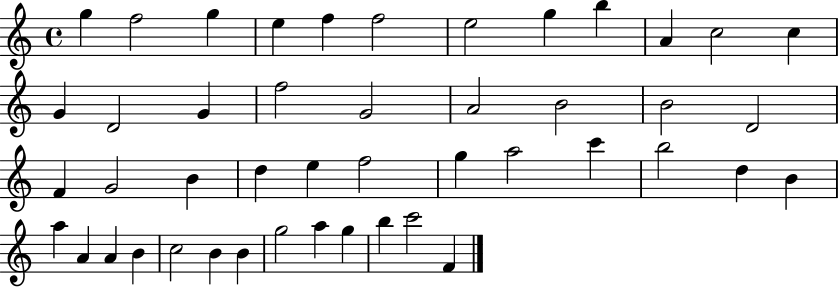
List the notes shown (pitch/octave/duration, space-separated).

G5/q F5/h G5/q E5/q F5/q F5/h E5/h G5/q B5/q A4/q C5/h C5/q G4/q D4/h G4/q F5/h G4/h A4/h B4/h B4/h D4/h F4/q G4/h B4/q D5/q E5/q F5/h G5/q A5/h C6/q B5/h D5/q B4/q A5/q A4/q A4/q B4/q C5/h B4/q B4/q G5/h A5/q G5/q B5/q C6/h F4/q